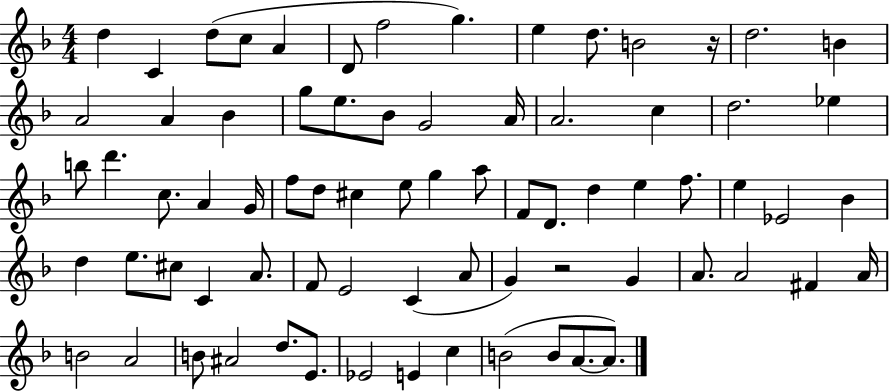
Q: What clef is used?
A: treble